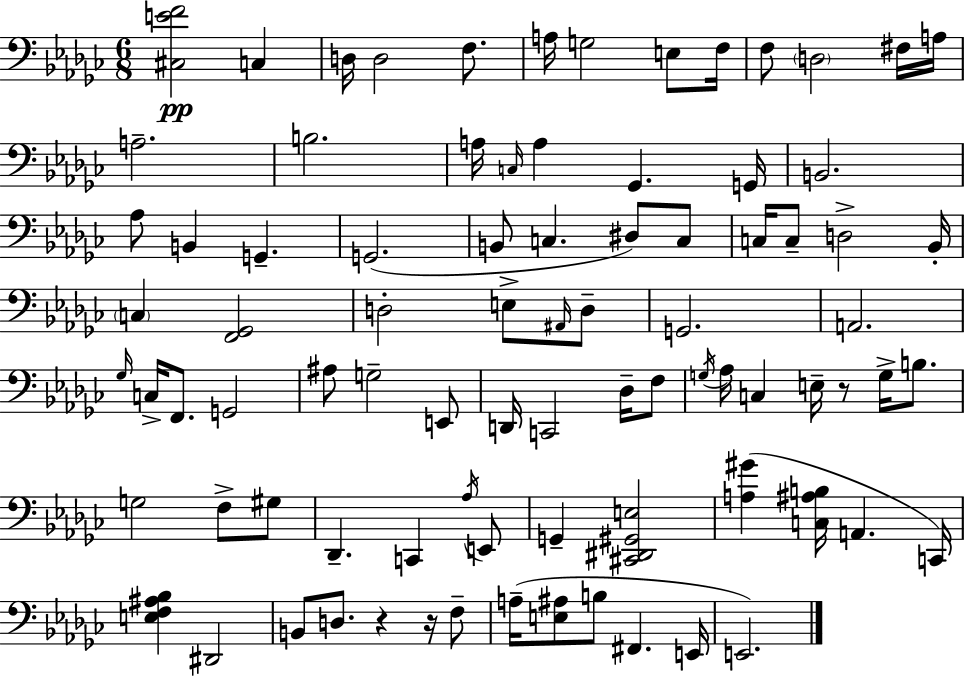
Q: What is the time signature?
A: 6/8